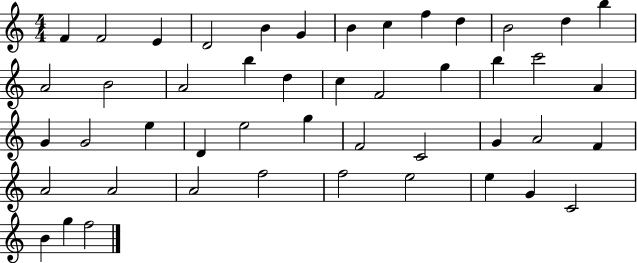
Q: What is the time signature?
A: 4/4